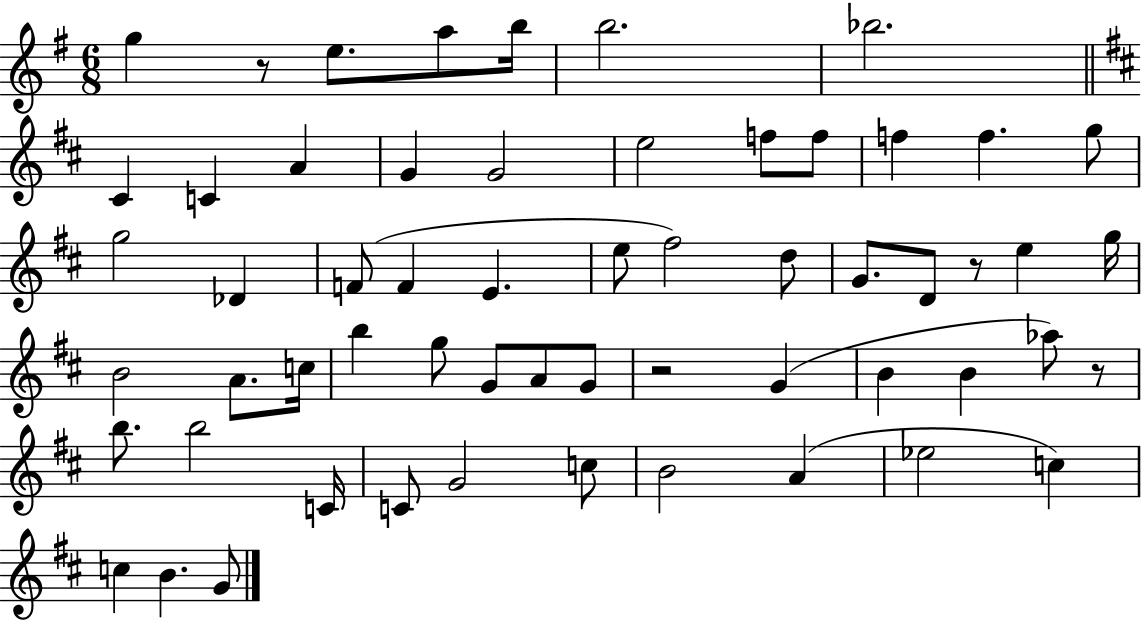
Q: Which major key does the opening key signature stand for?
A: G major